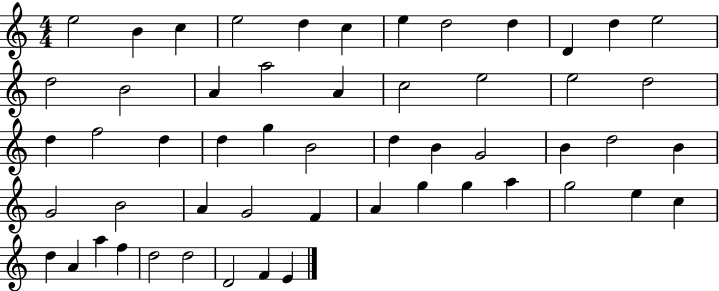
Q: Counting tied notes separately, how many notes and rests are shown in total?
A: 54